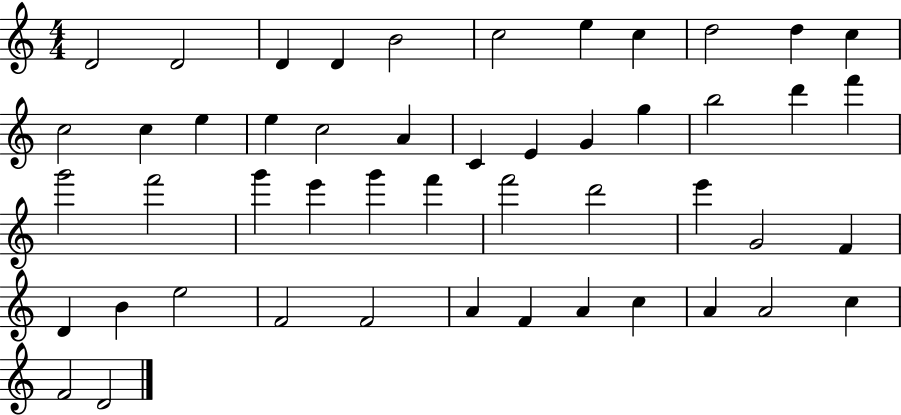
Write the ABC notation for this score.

X:1
T:
M:4/4
L:1/8
K:C
D4 D4 | D2 D2 B4 | c4 e2 c2 | d4 d2 c2 |
c4 c2 e2 | e2 c4 A2 | C2 E2 G2 g2 | b4 d'2 f'2 |
g'4 f'4 | g'2 e'2 g'2 f'2 | f'4 d'4 | e'2 G4 F2 |
D2 B2 e4 | F4 F4 | A2 F2 A2 c2 | A2 A4 c2 |
F4 D4 |]